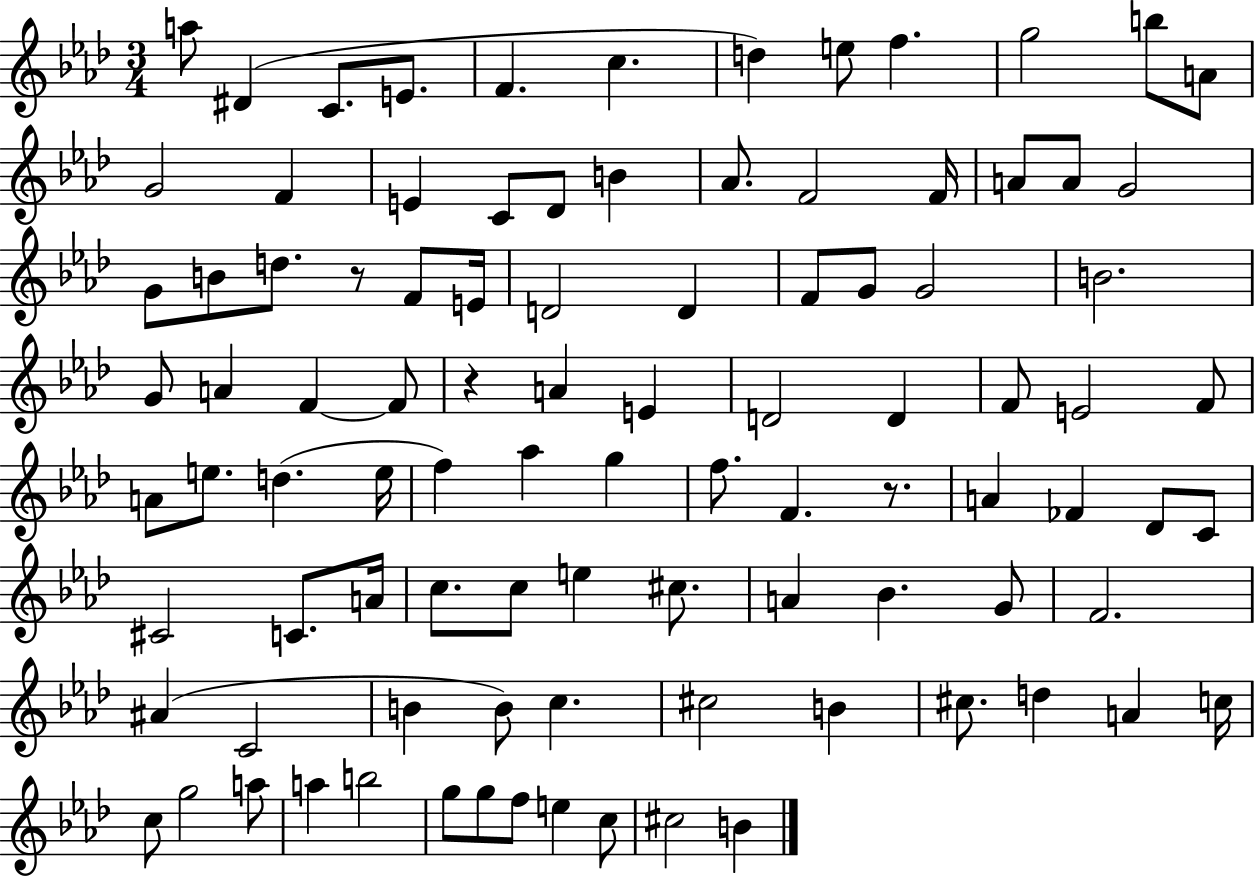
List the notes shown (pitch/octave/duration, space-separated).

A5/e D#4/q C4/e. E4/e. F4/q. C5/q. D5/q E5/e F5/q. G5/h B5/e A4/e G4/h F4/q E4/q C4/e Db4/e B4/q Ab4/e. F4/h F4/s A4/e A4/e G4/h G4/e B4/e D5/e. R/e F4/e E4/s D4/h D4/q F4/e G4/e G4/h B4/h. G4/e A4/q F4/q F4/e R/q A4/q E4/q D4/h D4/q F4/e E4/h F4/e A4/e E5/e. D5/q. E5/s F5/q Ab5/q G5/q F5/e. F4/q. R/e. A4/q Fb4/q Db4/e C4/e C#4/h C4/e. A4/s C5/e. C5/e E5/q C#5/e. A4/q Bb4/q. G4/e F4/h. A#4/q C4/h B4/q B4/e C5/q. C#5/h B4/q C#5/e. D5/q A4/q C5/s C5/e G5/h A5/e A5/q B5/h G5/e G5/e F5/e E5/q C5/e C#5/h B4/q